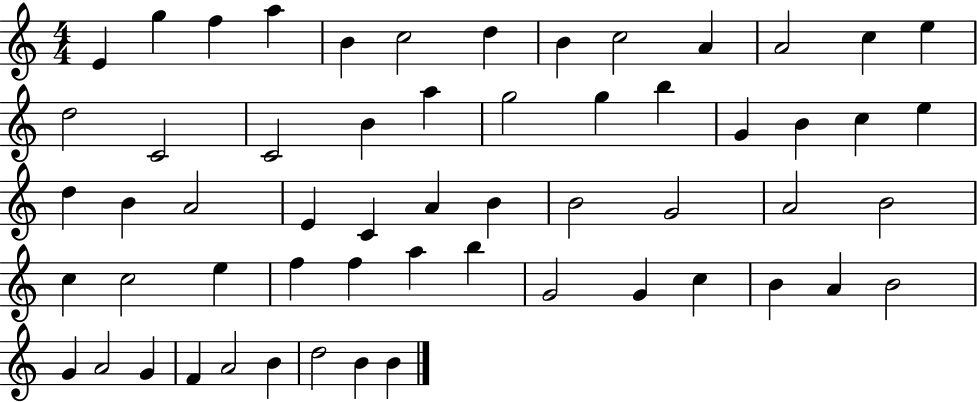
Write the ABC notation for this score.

X:1
T:
M:4/4
L:1/8
K:C
E2 g2 f2 a2 | B2 c4 d2 | B2 c4 A2 | A4 c2 e2 |
d4 C4 | C4 B2 a2 | g4 g2 b2 | G2 B2 c2 e2 |
d2 B2 A4 | E2 C2 A2 B2 | B4 G4 | A4 B4 |
c2 c4 e2 | f2 f2 a2 b2 | G4 G2 c2 | B2 A2 B4 |
G2 A4 G2 | F2 A4 B2 | d4 B2 B2 |]